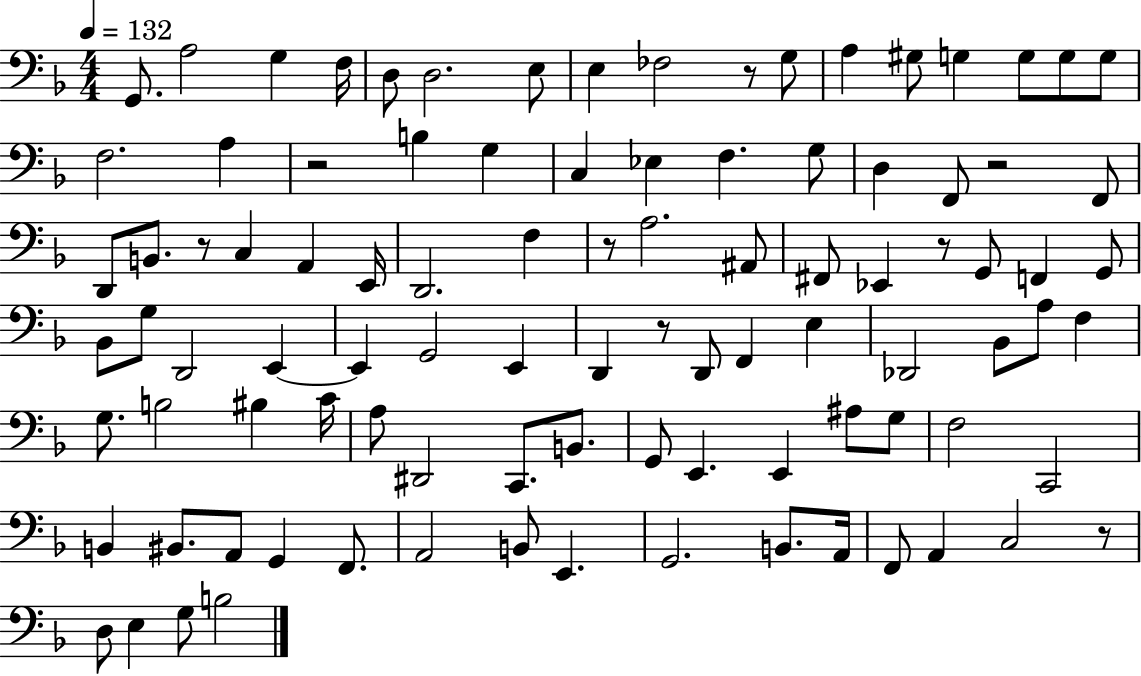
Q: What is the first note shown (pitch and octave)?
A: G2